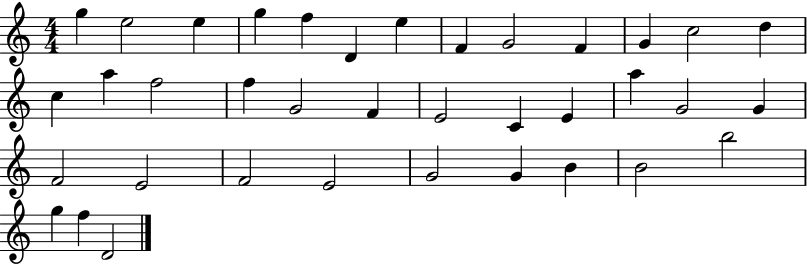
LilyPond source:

{
  \clef treble
  \numericTimeSignature
  \time 4/4
  \key c \major
  g''4 e''2 e''4 | g''4 f''4 d'4 e''4 | f'4 g'2 f'4 | g'4 c''2 d''4 | \break c''4 a''4 f''2 | f''4 g'2 f'4 | e'2 c'4 e'4 | a''4 g'2 g'4 | \break f'2 e'2 | f'2 e'2 | g'2 g'4 b'4 | b'2 b''2 | \break g''4 f''4 d'2 | \bar "|."
}